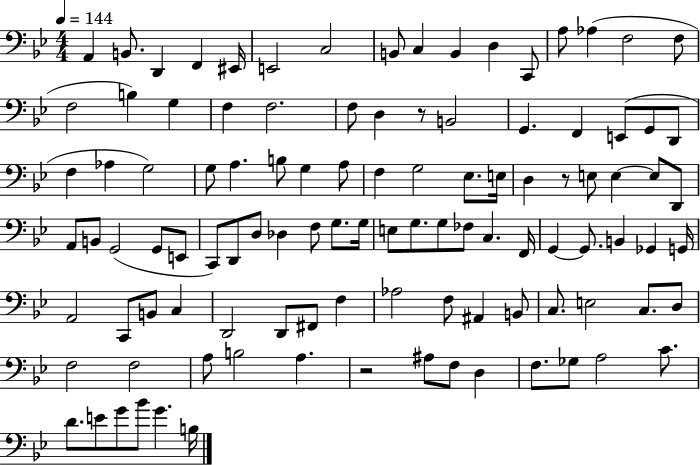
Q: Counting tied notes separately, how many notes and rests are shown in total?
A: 106